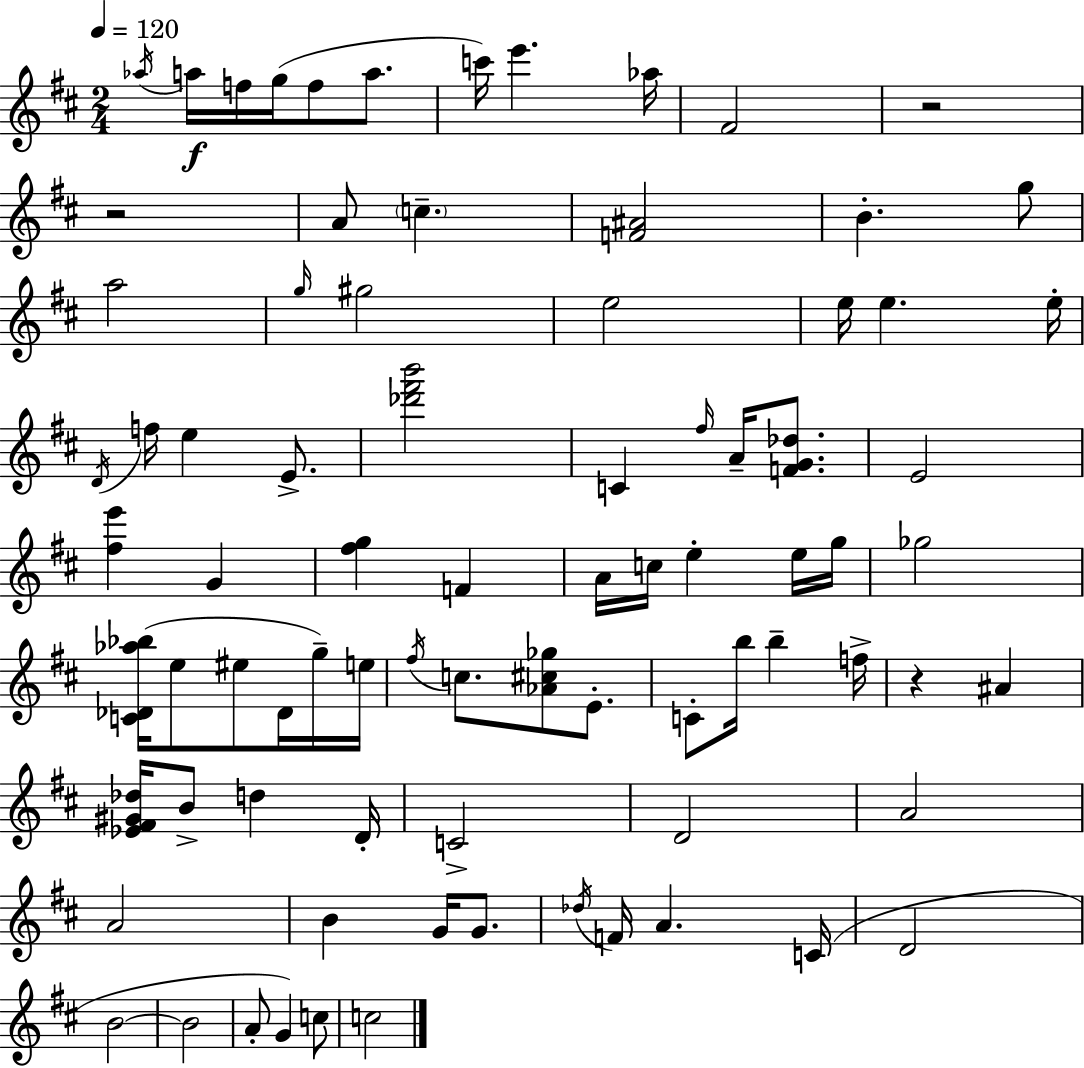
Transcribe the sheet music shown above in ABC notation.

X:1
T:
M:2/4
L:1/8
Q:1/4=120
K:D
{/_a/2} !f!=a/2 =f/2 (g/2 =f =a3/2 | =c'/2) e'3 _a/2 | F4 | z4 |
z4 | A !tenuto!=c3 | [=F^A]4 | .B3 g |
a4 | {g/2} ^g4 | e4 | e/2 e3 .e/2 |
{/D/2} =f/2 e2 !accent!E3/2 | [_d'f'b']4 | =C2 {f/2} !tenuto!A/2 [=FG_d]3/2 | E4 |
[fe']2 G2 | [fg]2 =F2 | A/2 =c/2 .e2 e/2 g/2 | _g4 |
([=C_D_a_b]/2 e ^e _D/2 !tenuto!g/2) =e/2 | {/f/2} =c3/2 [_A^c_g] .E3/2 | .=C b/2 !tenuto!b2 !accent!=f/2 | z2 ^A2 |
[_EF^G_d]/2 !accent!B =d2 .=D/2 | !accent!=C4 | D4 | A4 |
A4 | B2 G/2 G3/2 | {/_d/2} =F/2 A3 (=C/2 | D4 |
B4- | B4 | .A G2) =c | =c4 |]